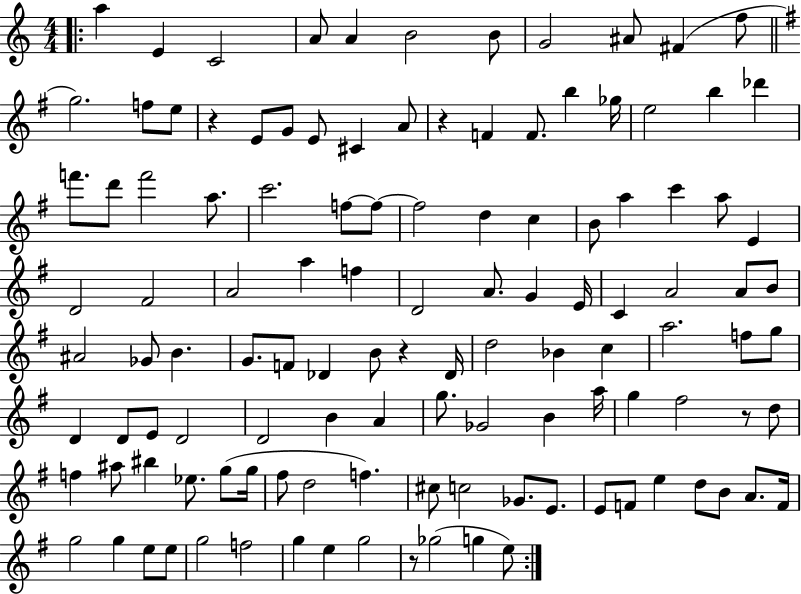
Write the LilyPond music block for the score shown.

{
  \clef treble
  \numericTimeSignature
  \time 4/4
  \key c \major
  \repeat volta 2 { \bar ".|:" a''4 e'4 c'2 | a'8 a'4 b'2 b'8 | g'2 ais'8 fis'4( f''8 | \bar "||" \break \key g \major g''2.) f''8 e''8 | r4 e'8 g'8 e'8 cis'4 a'8 | r4 f'4 f'8. b''4 ges''16 | e''2 b''4 des'''4 | \break f'''8. d'''8 f'''2 a''8. | c'''2. f''8~ f''8~ | f''2 d''4 c''4 | b'8 a''4 c'''4 a''8 e'4 | \break d'2 fis'2 | a'2 a''4 f''4 | d'2 a'8. g'4 e'16 | c'4 a'2 a'8 b'8 | \break ais'2 ges'8 b'4. | g'8. f'8 des'4 b'8 r4 des'16 | d''2 bes'4 c''4 | a''2. f''8 g''8 | \break d'4 d'8 e'8 d'2 | d'2 b'4 a'4 | g''8. ges'2 b'4 a''16 | g''4 fis''2 r8 d''8 | \break f''4 ais''8 bis''4 ees''8. g''8( g''16 | fis''8 d''2 f''4.) | cis''8 c''2 ges'8. e'8. | e'8 f'8 e''4 d''8 b'8 a'8. f'16 | \break g''2 g''4 e''8 e''8 | g''2 f''2 | g''4 e''4 g''2 | r8 ges''2( g''4 e''8) | \break }
}